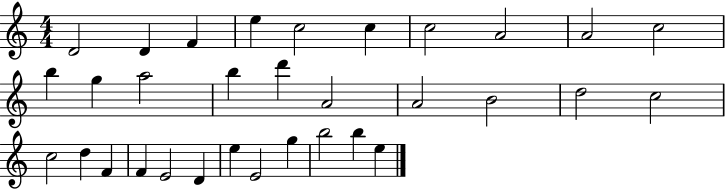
{
  \clef treble
  \numericTimeSignature
  \time 4/4
  \key c \major
  d'2 d'4 f'4 | e''4 c''2 c''4 | c''2 a'2 | a'2 c''2 | \break b''4 g''4 a''2 | b''4 d'''4 a'2 | a'2 b'2 | d''2 c''2 | \break c''2 d''4 f'4 | f'4 e'2 d'4 | e''4 e'2 g''4 | b''2 b''4 e''4 | \break \bar "|."
}